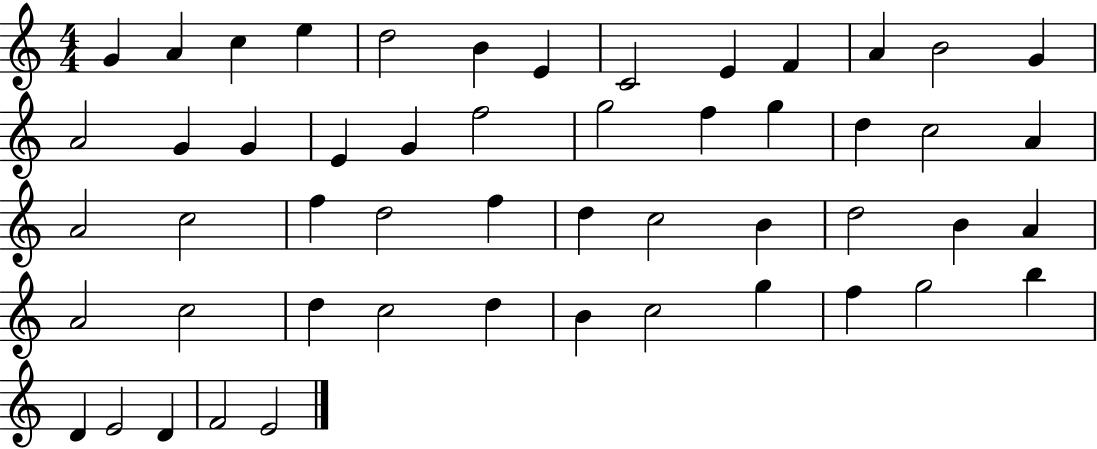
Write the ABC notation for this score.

X:1
T:
M:4/4
L:1/8
K:C
G2 A2 c2 e2 | d4 B2 E2 | C4 E2 F2 | A2 B4 G2 |
A4 G2 G2 | E2 G2 f4 | g4 f2 g2 | d2 c4 A2 |
A4 c4 | f2 d4 f2 | d2 c4 B2 | d4 B2 A2 |
A4 c4 | d2 c4 d2 | B2 c4 g2 | f2 g4 b2 |
D2 E4 D2 | F4 E4 |]